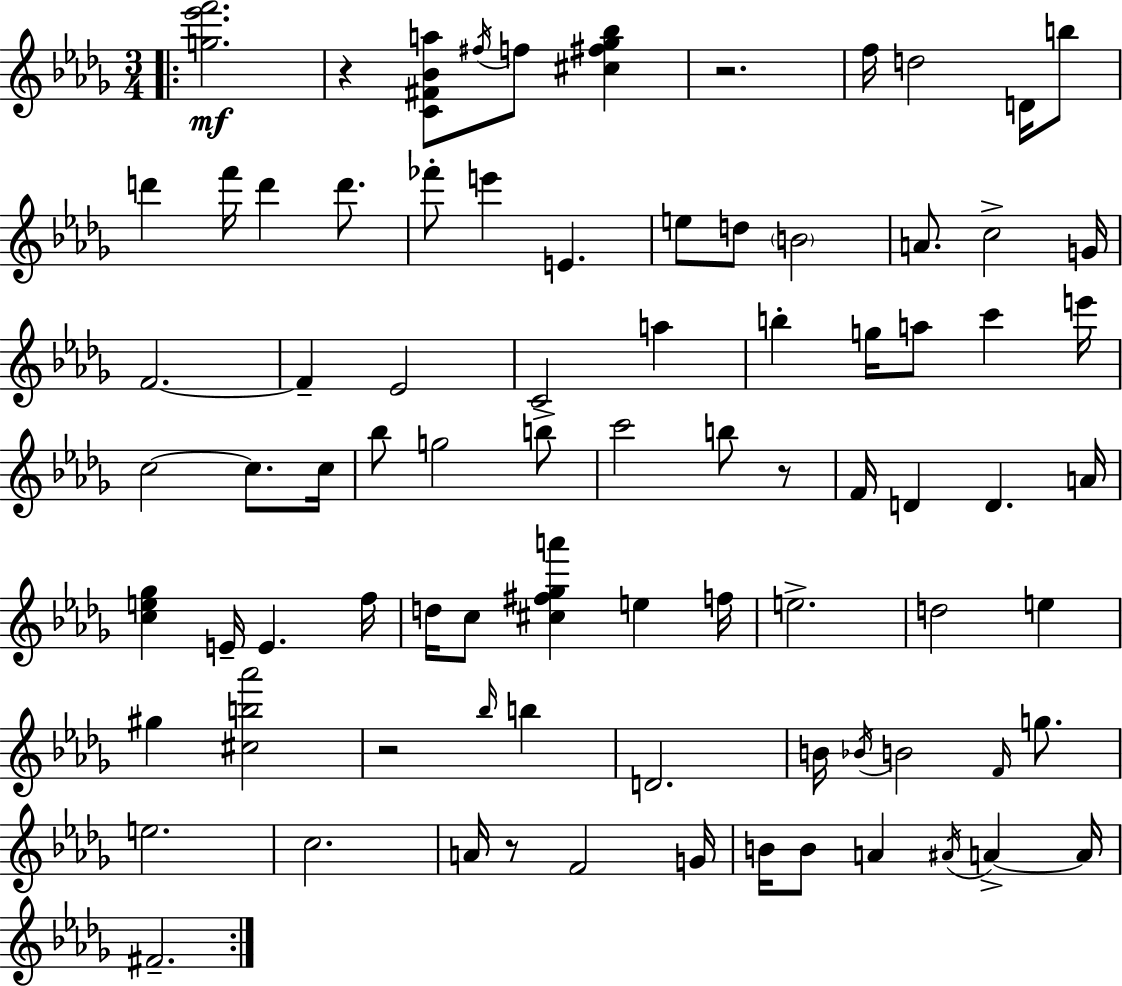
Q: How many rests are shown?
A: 5